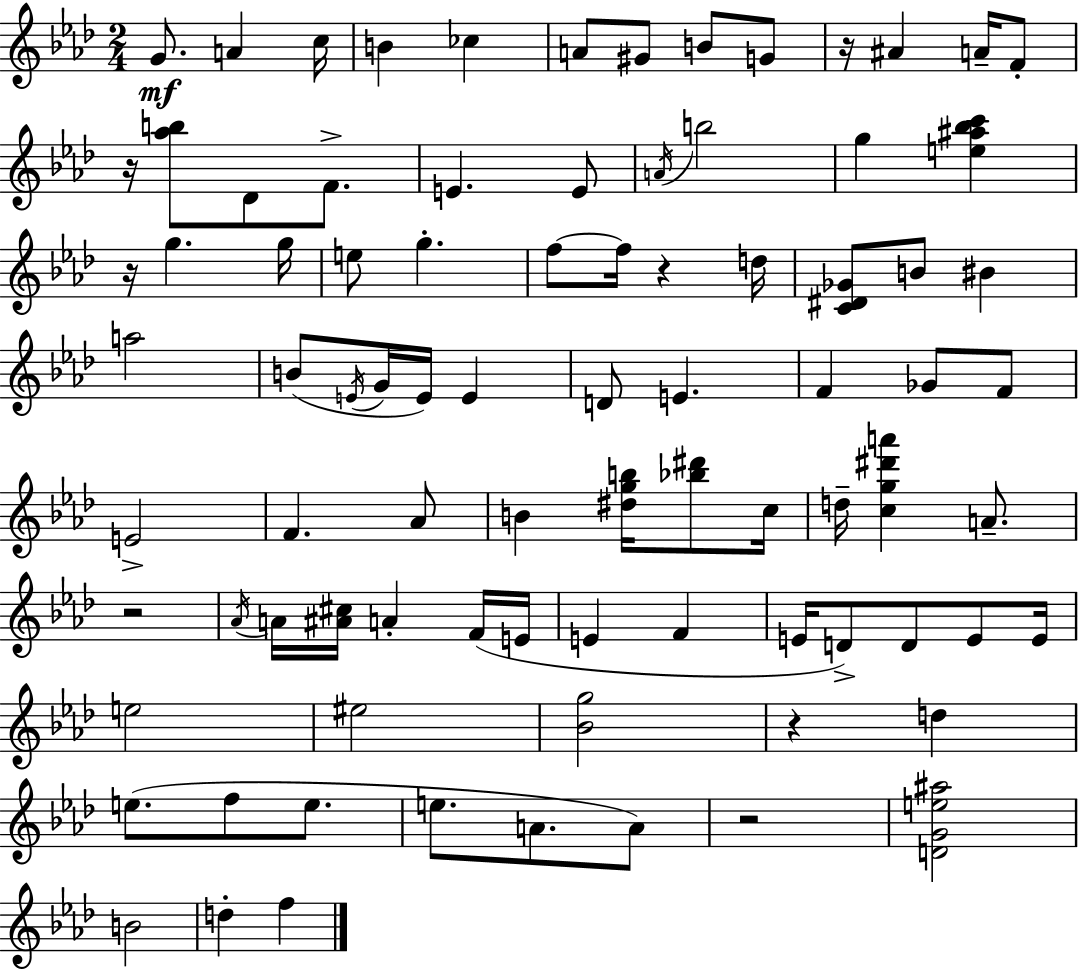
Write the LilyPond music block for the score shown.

{
  \clef treble
  \numericTimeSignature
  \time 2/4
  \key f \minor
  g'8.\mf a'4 c''16 | b'4 ces''4 | a'8 gis'8 b'8 g'8 | r16 ais'4 a'16-- f'8-. | \break r16 <aes'' b''>8 des'8 f'8.-> | e'4. e'8 | \acciaccatura { a'16 } b''2 | g''4 <e'' ais'' bes'' c'''>4 | \break r16 g''4. g''16 | e''8 g''4.-. | f''8~ f''16 r4 d''16 | <c' dis' ges'>8 b'8 bis'4 | \break a''2 | b'8( \acciaccatura { e'16 } g'16 e'16) e'4 | d'8 e'4. | f'4 ges'8 f'8 | \break e'2-> | f'4. aes'8 | b'4 <dis'' g'' b''>16 <bes'' dis'''>8 c''16 | d''16-- <c'' g'' dis''' a'''>4 a'8.-- | \break r2 | \acciaccatura { aes'16 } a'16 <ais' cis''>16 a'4-. f'16( e'16 | e'4 f'4 | e'16 d'8->) d'8 e'8 e'16 | \break e''2 | eis''2 | <bes' g''>2 | r4 d''4 | \break e''8.( f''8 e''8. | e''8. a'8. a'8) | r2 | <d' g' e'' ais''>2 | \break b'2 | d''4-. f''4 | \bar "|."
}